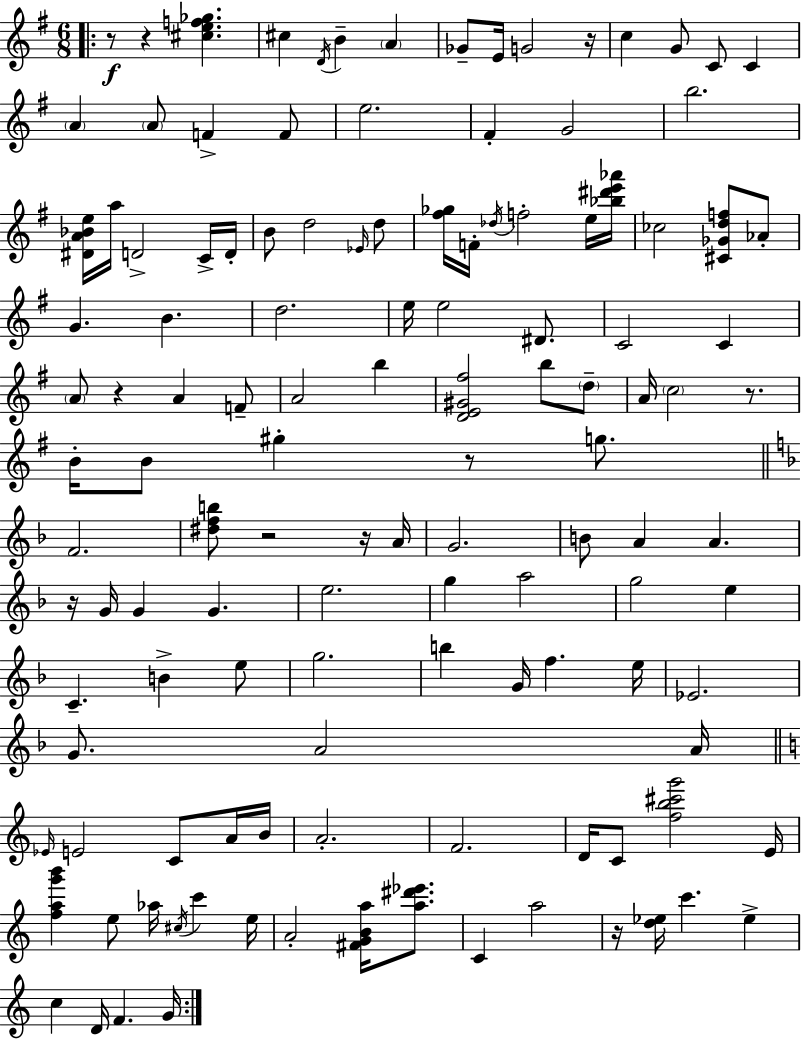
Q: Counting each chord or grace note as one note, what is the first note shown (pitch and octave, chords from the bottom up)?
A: [C#5,E5,F5,Gb5]